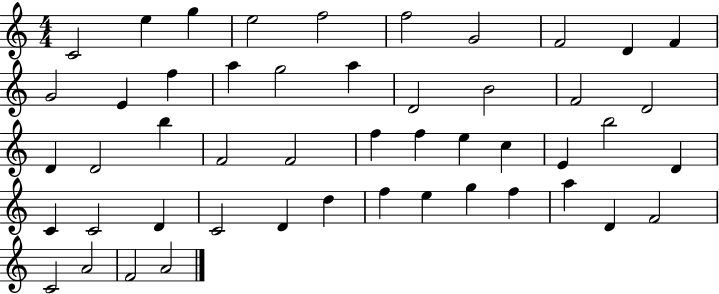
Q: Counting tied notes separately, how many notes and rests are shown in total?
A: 49